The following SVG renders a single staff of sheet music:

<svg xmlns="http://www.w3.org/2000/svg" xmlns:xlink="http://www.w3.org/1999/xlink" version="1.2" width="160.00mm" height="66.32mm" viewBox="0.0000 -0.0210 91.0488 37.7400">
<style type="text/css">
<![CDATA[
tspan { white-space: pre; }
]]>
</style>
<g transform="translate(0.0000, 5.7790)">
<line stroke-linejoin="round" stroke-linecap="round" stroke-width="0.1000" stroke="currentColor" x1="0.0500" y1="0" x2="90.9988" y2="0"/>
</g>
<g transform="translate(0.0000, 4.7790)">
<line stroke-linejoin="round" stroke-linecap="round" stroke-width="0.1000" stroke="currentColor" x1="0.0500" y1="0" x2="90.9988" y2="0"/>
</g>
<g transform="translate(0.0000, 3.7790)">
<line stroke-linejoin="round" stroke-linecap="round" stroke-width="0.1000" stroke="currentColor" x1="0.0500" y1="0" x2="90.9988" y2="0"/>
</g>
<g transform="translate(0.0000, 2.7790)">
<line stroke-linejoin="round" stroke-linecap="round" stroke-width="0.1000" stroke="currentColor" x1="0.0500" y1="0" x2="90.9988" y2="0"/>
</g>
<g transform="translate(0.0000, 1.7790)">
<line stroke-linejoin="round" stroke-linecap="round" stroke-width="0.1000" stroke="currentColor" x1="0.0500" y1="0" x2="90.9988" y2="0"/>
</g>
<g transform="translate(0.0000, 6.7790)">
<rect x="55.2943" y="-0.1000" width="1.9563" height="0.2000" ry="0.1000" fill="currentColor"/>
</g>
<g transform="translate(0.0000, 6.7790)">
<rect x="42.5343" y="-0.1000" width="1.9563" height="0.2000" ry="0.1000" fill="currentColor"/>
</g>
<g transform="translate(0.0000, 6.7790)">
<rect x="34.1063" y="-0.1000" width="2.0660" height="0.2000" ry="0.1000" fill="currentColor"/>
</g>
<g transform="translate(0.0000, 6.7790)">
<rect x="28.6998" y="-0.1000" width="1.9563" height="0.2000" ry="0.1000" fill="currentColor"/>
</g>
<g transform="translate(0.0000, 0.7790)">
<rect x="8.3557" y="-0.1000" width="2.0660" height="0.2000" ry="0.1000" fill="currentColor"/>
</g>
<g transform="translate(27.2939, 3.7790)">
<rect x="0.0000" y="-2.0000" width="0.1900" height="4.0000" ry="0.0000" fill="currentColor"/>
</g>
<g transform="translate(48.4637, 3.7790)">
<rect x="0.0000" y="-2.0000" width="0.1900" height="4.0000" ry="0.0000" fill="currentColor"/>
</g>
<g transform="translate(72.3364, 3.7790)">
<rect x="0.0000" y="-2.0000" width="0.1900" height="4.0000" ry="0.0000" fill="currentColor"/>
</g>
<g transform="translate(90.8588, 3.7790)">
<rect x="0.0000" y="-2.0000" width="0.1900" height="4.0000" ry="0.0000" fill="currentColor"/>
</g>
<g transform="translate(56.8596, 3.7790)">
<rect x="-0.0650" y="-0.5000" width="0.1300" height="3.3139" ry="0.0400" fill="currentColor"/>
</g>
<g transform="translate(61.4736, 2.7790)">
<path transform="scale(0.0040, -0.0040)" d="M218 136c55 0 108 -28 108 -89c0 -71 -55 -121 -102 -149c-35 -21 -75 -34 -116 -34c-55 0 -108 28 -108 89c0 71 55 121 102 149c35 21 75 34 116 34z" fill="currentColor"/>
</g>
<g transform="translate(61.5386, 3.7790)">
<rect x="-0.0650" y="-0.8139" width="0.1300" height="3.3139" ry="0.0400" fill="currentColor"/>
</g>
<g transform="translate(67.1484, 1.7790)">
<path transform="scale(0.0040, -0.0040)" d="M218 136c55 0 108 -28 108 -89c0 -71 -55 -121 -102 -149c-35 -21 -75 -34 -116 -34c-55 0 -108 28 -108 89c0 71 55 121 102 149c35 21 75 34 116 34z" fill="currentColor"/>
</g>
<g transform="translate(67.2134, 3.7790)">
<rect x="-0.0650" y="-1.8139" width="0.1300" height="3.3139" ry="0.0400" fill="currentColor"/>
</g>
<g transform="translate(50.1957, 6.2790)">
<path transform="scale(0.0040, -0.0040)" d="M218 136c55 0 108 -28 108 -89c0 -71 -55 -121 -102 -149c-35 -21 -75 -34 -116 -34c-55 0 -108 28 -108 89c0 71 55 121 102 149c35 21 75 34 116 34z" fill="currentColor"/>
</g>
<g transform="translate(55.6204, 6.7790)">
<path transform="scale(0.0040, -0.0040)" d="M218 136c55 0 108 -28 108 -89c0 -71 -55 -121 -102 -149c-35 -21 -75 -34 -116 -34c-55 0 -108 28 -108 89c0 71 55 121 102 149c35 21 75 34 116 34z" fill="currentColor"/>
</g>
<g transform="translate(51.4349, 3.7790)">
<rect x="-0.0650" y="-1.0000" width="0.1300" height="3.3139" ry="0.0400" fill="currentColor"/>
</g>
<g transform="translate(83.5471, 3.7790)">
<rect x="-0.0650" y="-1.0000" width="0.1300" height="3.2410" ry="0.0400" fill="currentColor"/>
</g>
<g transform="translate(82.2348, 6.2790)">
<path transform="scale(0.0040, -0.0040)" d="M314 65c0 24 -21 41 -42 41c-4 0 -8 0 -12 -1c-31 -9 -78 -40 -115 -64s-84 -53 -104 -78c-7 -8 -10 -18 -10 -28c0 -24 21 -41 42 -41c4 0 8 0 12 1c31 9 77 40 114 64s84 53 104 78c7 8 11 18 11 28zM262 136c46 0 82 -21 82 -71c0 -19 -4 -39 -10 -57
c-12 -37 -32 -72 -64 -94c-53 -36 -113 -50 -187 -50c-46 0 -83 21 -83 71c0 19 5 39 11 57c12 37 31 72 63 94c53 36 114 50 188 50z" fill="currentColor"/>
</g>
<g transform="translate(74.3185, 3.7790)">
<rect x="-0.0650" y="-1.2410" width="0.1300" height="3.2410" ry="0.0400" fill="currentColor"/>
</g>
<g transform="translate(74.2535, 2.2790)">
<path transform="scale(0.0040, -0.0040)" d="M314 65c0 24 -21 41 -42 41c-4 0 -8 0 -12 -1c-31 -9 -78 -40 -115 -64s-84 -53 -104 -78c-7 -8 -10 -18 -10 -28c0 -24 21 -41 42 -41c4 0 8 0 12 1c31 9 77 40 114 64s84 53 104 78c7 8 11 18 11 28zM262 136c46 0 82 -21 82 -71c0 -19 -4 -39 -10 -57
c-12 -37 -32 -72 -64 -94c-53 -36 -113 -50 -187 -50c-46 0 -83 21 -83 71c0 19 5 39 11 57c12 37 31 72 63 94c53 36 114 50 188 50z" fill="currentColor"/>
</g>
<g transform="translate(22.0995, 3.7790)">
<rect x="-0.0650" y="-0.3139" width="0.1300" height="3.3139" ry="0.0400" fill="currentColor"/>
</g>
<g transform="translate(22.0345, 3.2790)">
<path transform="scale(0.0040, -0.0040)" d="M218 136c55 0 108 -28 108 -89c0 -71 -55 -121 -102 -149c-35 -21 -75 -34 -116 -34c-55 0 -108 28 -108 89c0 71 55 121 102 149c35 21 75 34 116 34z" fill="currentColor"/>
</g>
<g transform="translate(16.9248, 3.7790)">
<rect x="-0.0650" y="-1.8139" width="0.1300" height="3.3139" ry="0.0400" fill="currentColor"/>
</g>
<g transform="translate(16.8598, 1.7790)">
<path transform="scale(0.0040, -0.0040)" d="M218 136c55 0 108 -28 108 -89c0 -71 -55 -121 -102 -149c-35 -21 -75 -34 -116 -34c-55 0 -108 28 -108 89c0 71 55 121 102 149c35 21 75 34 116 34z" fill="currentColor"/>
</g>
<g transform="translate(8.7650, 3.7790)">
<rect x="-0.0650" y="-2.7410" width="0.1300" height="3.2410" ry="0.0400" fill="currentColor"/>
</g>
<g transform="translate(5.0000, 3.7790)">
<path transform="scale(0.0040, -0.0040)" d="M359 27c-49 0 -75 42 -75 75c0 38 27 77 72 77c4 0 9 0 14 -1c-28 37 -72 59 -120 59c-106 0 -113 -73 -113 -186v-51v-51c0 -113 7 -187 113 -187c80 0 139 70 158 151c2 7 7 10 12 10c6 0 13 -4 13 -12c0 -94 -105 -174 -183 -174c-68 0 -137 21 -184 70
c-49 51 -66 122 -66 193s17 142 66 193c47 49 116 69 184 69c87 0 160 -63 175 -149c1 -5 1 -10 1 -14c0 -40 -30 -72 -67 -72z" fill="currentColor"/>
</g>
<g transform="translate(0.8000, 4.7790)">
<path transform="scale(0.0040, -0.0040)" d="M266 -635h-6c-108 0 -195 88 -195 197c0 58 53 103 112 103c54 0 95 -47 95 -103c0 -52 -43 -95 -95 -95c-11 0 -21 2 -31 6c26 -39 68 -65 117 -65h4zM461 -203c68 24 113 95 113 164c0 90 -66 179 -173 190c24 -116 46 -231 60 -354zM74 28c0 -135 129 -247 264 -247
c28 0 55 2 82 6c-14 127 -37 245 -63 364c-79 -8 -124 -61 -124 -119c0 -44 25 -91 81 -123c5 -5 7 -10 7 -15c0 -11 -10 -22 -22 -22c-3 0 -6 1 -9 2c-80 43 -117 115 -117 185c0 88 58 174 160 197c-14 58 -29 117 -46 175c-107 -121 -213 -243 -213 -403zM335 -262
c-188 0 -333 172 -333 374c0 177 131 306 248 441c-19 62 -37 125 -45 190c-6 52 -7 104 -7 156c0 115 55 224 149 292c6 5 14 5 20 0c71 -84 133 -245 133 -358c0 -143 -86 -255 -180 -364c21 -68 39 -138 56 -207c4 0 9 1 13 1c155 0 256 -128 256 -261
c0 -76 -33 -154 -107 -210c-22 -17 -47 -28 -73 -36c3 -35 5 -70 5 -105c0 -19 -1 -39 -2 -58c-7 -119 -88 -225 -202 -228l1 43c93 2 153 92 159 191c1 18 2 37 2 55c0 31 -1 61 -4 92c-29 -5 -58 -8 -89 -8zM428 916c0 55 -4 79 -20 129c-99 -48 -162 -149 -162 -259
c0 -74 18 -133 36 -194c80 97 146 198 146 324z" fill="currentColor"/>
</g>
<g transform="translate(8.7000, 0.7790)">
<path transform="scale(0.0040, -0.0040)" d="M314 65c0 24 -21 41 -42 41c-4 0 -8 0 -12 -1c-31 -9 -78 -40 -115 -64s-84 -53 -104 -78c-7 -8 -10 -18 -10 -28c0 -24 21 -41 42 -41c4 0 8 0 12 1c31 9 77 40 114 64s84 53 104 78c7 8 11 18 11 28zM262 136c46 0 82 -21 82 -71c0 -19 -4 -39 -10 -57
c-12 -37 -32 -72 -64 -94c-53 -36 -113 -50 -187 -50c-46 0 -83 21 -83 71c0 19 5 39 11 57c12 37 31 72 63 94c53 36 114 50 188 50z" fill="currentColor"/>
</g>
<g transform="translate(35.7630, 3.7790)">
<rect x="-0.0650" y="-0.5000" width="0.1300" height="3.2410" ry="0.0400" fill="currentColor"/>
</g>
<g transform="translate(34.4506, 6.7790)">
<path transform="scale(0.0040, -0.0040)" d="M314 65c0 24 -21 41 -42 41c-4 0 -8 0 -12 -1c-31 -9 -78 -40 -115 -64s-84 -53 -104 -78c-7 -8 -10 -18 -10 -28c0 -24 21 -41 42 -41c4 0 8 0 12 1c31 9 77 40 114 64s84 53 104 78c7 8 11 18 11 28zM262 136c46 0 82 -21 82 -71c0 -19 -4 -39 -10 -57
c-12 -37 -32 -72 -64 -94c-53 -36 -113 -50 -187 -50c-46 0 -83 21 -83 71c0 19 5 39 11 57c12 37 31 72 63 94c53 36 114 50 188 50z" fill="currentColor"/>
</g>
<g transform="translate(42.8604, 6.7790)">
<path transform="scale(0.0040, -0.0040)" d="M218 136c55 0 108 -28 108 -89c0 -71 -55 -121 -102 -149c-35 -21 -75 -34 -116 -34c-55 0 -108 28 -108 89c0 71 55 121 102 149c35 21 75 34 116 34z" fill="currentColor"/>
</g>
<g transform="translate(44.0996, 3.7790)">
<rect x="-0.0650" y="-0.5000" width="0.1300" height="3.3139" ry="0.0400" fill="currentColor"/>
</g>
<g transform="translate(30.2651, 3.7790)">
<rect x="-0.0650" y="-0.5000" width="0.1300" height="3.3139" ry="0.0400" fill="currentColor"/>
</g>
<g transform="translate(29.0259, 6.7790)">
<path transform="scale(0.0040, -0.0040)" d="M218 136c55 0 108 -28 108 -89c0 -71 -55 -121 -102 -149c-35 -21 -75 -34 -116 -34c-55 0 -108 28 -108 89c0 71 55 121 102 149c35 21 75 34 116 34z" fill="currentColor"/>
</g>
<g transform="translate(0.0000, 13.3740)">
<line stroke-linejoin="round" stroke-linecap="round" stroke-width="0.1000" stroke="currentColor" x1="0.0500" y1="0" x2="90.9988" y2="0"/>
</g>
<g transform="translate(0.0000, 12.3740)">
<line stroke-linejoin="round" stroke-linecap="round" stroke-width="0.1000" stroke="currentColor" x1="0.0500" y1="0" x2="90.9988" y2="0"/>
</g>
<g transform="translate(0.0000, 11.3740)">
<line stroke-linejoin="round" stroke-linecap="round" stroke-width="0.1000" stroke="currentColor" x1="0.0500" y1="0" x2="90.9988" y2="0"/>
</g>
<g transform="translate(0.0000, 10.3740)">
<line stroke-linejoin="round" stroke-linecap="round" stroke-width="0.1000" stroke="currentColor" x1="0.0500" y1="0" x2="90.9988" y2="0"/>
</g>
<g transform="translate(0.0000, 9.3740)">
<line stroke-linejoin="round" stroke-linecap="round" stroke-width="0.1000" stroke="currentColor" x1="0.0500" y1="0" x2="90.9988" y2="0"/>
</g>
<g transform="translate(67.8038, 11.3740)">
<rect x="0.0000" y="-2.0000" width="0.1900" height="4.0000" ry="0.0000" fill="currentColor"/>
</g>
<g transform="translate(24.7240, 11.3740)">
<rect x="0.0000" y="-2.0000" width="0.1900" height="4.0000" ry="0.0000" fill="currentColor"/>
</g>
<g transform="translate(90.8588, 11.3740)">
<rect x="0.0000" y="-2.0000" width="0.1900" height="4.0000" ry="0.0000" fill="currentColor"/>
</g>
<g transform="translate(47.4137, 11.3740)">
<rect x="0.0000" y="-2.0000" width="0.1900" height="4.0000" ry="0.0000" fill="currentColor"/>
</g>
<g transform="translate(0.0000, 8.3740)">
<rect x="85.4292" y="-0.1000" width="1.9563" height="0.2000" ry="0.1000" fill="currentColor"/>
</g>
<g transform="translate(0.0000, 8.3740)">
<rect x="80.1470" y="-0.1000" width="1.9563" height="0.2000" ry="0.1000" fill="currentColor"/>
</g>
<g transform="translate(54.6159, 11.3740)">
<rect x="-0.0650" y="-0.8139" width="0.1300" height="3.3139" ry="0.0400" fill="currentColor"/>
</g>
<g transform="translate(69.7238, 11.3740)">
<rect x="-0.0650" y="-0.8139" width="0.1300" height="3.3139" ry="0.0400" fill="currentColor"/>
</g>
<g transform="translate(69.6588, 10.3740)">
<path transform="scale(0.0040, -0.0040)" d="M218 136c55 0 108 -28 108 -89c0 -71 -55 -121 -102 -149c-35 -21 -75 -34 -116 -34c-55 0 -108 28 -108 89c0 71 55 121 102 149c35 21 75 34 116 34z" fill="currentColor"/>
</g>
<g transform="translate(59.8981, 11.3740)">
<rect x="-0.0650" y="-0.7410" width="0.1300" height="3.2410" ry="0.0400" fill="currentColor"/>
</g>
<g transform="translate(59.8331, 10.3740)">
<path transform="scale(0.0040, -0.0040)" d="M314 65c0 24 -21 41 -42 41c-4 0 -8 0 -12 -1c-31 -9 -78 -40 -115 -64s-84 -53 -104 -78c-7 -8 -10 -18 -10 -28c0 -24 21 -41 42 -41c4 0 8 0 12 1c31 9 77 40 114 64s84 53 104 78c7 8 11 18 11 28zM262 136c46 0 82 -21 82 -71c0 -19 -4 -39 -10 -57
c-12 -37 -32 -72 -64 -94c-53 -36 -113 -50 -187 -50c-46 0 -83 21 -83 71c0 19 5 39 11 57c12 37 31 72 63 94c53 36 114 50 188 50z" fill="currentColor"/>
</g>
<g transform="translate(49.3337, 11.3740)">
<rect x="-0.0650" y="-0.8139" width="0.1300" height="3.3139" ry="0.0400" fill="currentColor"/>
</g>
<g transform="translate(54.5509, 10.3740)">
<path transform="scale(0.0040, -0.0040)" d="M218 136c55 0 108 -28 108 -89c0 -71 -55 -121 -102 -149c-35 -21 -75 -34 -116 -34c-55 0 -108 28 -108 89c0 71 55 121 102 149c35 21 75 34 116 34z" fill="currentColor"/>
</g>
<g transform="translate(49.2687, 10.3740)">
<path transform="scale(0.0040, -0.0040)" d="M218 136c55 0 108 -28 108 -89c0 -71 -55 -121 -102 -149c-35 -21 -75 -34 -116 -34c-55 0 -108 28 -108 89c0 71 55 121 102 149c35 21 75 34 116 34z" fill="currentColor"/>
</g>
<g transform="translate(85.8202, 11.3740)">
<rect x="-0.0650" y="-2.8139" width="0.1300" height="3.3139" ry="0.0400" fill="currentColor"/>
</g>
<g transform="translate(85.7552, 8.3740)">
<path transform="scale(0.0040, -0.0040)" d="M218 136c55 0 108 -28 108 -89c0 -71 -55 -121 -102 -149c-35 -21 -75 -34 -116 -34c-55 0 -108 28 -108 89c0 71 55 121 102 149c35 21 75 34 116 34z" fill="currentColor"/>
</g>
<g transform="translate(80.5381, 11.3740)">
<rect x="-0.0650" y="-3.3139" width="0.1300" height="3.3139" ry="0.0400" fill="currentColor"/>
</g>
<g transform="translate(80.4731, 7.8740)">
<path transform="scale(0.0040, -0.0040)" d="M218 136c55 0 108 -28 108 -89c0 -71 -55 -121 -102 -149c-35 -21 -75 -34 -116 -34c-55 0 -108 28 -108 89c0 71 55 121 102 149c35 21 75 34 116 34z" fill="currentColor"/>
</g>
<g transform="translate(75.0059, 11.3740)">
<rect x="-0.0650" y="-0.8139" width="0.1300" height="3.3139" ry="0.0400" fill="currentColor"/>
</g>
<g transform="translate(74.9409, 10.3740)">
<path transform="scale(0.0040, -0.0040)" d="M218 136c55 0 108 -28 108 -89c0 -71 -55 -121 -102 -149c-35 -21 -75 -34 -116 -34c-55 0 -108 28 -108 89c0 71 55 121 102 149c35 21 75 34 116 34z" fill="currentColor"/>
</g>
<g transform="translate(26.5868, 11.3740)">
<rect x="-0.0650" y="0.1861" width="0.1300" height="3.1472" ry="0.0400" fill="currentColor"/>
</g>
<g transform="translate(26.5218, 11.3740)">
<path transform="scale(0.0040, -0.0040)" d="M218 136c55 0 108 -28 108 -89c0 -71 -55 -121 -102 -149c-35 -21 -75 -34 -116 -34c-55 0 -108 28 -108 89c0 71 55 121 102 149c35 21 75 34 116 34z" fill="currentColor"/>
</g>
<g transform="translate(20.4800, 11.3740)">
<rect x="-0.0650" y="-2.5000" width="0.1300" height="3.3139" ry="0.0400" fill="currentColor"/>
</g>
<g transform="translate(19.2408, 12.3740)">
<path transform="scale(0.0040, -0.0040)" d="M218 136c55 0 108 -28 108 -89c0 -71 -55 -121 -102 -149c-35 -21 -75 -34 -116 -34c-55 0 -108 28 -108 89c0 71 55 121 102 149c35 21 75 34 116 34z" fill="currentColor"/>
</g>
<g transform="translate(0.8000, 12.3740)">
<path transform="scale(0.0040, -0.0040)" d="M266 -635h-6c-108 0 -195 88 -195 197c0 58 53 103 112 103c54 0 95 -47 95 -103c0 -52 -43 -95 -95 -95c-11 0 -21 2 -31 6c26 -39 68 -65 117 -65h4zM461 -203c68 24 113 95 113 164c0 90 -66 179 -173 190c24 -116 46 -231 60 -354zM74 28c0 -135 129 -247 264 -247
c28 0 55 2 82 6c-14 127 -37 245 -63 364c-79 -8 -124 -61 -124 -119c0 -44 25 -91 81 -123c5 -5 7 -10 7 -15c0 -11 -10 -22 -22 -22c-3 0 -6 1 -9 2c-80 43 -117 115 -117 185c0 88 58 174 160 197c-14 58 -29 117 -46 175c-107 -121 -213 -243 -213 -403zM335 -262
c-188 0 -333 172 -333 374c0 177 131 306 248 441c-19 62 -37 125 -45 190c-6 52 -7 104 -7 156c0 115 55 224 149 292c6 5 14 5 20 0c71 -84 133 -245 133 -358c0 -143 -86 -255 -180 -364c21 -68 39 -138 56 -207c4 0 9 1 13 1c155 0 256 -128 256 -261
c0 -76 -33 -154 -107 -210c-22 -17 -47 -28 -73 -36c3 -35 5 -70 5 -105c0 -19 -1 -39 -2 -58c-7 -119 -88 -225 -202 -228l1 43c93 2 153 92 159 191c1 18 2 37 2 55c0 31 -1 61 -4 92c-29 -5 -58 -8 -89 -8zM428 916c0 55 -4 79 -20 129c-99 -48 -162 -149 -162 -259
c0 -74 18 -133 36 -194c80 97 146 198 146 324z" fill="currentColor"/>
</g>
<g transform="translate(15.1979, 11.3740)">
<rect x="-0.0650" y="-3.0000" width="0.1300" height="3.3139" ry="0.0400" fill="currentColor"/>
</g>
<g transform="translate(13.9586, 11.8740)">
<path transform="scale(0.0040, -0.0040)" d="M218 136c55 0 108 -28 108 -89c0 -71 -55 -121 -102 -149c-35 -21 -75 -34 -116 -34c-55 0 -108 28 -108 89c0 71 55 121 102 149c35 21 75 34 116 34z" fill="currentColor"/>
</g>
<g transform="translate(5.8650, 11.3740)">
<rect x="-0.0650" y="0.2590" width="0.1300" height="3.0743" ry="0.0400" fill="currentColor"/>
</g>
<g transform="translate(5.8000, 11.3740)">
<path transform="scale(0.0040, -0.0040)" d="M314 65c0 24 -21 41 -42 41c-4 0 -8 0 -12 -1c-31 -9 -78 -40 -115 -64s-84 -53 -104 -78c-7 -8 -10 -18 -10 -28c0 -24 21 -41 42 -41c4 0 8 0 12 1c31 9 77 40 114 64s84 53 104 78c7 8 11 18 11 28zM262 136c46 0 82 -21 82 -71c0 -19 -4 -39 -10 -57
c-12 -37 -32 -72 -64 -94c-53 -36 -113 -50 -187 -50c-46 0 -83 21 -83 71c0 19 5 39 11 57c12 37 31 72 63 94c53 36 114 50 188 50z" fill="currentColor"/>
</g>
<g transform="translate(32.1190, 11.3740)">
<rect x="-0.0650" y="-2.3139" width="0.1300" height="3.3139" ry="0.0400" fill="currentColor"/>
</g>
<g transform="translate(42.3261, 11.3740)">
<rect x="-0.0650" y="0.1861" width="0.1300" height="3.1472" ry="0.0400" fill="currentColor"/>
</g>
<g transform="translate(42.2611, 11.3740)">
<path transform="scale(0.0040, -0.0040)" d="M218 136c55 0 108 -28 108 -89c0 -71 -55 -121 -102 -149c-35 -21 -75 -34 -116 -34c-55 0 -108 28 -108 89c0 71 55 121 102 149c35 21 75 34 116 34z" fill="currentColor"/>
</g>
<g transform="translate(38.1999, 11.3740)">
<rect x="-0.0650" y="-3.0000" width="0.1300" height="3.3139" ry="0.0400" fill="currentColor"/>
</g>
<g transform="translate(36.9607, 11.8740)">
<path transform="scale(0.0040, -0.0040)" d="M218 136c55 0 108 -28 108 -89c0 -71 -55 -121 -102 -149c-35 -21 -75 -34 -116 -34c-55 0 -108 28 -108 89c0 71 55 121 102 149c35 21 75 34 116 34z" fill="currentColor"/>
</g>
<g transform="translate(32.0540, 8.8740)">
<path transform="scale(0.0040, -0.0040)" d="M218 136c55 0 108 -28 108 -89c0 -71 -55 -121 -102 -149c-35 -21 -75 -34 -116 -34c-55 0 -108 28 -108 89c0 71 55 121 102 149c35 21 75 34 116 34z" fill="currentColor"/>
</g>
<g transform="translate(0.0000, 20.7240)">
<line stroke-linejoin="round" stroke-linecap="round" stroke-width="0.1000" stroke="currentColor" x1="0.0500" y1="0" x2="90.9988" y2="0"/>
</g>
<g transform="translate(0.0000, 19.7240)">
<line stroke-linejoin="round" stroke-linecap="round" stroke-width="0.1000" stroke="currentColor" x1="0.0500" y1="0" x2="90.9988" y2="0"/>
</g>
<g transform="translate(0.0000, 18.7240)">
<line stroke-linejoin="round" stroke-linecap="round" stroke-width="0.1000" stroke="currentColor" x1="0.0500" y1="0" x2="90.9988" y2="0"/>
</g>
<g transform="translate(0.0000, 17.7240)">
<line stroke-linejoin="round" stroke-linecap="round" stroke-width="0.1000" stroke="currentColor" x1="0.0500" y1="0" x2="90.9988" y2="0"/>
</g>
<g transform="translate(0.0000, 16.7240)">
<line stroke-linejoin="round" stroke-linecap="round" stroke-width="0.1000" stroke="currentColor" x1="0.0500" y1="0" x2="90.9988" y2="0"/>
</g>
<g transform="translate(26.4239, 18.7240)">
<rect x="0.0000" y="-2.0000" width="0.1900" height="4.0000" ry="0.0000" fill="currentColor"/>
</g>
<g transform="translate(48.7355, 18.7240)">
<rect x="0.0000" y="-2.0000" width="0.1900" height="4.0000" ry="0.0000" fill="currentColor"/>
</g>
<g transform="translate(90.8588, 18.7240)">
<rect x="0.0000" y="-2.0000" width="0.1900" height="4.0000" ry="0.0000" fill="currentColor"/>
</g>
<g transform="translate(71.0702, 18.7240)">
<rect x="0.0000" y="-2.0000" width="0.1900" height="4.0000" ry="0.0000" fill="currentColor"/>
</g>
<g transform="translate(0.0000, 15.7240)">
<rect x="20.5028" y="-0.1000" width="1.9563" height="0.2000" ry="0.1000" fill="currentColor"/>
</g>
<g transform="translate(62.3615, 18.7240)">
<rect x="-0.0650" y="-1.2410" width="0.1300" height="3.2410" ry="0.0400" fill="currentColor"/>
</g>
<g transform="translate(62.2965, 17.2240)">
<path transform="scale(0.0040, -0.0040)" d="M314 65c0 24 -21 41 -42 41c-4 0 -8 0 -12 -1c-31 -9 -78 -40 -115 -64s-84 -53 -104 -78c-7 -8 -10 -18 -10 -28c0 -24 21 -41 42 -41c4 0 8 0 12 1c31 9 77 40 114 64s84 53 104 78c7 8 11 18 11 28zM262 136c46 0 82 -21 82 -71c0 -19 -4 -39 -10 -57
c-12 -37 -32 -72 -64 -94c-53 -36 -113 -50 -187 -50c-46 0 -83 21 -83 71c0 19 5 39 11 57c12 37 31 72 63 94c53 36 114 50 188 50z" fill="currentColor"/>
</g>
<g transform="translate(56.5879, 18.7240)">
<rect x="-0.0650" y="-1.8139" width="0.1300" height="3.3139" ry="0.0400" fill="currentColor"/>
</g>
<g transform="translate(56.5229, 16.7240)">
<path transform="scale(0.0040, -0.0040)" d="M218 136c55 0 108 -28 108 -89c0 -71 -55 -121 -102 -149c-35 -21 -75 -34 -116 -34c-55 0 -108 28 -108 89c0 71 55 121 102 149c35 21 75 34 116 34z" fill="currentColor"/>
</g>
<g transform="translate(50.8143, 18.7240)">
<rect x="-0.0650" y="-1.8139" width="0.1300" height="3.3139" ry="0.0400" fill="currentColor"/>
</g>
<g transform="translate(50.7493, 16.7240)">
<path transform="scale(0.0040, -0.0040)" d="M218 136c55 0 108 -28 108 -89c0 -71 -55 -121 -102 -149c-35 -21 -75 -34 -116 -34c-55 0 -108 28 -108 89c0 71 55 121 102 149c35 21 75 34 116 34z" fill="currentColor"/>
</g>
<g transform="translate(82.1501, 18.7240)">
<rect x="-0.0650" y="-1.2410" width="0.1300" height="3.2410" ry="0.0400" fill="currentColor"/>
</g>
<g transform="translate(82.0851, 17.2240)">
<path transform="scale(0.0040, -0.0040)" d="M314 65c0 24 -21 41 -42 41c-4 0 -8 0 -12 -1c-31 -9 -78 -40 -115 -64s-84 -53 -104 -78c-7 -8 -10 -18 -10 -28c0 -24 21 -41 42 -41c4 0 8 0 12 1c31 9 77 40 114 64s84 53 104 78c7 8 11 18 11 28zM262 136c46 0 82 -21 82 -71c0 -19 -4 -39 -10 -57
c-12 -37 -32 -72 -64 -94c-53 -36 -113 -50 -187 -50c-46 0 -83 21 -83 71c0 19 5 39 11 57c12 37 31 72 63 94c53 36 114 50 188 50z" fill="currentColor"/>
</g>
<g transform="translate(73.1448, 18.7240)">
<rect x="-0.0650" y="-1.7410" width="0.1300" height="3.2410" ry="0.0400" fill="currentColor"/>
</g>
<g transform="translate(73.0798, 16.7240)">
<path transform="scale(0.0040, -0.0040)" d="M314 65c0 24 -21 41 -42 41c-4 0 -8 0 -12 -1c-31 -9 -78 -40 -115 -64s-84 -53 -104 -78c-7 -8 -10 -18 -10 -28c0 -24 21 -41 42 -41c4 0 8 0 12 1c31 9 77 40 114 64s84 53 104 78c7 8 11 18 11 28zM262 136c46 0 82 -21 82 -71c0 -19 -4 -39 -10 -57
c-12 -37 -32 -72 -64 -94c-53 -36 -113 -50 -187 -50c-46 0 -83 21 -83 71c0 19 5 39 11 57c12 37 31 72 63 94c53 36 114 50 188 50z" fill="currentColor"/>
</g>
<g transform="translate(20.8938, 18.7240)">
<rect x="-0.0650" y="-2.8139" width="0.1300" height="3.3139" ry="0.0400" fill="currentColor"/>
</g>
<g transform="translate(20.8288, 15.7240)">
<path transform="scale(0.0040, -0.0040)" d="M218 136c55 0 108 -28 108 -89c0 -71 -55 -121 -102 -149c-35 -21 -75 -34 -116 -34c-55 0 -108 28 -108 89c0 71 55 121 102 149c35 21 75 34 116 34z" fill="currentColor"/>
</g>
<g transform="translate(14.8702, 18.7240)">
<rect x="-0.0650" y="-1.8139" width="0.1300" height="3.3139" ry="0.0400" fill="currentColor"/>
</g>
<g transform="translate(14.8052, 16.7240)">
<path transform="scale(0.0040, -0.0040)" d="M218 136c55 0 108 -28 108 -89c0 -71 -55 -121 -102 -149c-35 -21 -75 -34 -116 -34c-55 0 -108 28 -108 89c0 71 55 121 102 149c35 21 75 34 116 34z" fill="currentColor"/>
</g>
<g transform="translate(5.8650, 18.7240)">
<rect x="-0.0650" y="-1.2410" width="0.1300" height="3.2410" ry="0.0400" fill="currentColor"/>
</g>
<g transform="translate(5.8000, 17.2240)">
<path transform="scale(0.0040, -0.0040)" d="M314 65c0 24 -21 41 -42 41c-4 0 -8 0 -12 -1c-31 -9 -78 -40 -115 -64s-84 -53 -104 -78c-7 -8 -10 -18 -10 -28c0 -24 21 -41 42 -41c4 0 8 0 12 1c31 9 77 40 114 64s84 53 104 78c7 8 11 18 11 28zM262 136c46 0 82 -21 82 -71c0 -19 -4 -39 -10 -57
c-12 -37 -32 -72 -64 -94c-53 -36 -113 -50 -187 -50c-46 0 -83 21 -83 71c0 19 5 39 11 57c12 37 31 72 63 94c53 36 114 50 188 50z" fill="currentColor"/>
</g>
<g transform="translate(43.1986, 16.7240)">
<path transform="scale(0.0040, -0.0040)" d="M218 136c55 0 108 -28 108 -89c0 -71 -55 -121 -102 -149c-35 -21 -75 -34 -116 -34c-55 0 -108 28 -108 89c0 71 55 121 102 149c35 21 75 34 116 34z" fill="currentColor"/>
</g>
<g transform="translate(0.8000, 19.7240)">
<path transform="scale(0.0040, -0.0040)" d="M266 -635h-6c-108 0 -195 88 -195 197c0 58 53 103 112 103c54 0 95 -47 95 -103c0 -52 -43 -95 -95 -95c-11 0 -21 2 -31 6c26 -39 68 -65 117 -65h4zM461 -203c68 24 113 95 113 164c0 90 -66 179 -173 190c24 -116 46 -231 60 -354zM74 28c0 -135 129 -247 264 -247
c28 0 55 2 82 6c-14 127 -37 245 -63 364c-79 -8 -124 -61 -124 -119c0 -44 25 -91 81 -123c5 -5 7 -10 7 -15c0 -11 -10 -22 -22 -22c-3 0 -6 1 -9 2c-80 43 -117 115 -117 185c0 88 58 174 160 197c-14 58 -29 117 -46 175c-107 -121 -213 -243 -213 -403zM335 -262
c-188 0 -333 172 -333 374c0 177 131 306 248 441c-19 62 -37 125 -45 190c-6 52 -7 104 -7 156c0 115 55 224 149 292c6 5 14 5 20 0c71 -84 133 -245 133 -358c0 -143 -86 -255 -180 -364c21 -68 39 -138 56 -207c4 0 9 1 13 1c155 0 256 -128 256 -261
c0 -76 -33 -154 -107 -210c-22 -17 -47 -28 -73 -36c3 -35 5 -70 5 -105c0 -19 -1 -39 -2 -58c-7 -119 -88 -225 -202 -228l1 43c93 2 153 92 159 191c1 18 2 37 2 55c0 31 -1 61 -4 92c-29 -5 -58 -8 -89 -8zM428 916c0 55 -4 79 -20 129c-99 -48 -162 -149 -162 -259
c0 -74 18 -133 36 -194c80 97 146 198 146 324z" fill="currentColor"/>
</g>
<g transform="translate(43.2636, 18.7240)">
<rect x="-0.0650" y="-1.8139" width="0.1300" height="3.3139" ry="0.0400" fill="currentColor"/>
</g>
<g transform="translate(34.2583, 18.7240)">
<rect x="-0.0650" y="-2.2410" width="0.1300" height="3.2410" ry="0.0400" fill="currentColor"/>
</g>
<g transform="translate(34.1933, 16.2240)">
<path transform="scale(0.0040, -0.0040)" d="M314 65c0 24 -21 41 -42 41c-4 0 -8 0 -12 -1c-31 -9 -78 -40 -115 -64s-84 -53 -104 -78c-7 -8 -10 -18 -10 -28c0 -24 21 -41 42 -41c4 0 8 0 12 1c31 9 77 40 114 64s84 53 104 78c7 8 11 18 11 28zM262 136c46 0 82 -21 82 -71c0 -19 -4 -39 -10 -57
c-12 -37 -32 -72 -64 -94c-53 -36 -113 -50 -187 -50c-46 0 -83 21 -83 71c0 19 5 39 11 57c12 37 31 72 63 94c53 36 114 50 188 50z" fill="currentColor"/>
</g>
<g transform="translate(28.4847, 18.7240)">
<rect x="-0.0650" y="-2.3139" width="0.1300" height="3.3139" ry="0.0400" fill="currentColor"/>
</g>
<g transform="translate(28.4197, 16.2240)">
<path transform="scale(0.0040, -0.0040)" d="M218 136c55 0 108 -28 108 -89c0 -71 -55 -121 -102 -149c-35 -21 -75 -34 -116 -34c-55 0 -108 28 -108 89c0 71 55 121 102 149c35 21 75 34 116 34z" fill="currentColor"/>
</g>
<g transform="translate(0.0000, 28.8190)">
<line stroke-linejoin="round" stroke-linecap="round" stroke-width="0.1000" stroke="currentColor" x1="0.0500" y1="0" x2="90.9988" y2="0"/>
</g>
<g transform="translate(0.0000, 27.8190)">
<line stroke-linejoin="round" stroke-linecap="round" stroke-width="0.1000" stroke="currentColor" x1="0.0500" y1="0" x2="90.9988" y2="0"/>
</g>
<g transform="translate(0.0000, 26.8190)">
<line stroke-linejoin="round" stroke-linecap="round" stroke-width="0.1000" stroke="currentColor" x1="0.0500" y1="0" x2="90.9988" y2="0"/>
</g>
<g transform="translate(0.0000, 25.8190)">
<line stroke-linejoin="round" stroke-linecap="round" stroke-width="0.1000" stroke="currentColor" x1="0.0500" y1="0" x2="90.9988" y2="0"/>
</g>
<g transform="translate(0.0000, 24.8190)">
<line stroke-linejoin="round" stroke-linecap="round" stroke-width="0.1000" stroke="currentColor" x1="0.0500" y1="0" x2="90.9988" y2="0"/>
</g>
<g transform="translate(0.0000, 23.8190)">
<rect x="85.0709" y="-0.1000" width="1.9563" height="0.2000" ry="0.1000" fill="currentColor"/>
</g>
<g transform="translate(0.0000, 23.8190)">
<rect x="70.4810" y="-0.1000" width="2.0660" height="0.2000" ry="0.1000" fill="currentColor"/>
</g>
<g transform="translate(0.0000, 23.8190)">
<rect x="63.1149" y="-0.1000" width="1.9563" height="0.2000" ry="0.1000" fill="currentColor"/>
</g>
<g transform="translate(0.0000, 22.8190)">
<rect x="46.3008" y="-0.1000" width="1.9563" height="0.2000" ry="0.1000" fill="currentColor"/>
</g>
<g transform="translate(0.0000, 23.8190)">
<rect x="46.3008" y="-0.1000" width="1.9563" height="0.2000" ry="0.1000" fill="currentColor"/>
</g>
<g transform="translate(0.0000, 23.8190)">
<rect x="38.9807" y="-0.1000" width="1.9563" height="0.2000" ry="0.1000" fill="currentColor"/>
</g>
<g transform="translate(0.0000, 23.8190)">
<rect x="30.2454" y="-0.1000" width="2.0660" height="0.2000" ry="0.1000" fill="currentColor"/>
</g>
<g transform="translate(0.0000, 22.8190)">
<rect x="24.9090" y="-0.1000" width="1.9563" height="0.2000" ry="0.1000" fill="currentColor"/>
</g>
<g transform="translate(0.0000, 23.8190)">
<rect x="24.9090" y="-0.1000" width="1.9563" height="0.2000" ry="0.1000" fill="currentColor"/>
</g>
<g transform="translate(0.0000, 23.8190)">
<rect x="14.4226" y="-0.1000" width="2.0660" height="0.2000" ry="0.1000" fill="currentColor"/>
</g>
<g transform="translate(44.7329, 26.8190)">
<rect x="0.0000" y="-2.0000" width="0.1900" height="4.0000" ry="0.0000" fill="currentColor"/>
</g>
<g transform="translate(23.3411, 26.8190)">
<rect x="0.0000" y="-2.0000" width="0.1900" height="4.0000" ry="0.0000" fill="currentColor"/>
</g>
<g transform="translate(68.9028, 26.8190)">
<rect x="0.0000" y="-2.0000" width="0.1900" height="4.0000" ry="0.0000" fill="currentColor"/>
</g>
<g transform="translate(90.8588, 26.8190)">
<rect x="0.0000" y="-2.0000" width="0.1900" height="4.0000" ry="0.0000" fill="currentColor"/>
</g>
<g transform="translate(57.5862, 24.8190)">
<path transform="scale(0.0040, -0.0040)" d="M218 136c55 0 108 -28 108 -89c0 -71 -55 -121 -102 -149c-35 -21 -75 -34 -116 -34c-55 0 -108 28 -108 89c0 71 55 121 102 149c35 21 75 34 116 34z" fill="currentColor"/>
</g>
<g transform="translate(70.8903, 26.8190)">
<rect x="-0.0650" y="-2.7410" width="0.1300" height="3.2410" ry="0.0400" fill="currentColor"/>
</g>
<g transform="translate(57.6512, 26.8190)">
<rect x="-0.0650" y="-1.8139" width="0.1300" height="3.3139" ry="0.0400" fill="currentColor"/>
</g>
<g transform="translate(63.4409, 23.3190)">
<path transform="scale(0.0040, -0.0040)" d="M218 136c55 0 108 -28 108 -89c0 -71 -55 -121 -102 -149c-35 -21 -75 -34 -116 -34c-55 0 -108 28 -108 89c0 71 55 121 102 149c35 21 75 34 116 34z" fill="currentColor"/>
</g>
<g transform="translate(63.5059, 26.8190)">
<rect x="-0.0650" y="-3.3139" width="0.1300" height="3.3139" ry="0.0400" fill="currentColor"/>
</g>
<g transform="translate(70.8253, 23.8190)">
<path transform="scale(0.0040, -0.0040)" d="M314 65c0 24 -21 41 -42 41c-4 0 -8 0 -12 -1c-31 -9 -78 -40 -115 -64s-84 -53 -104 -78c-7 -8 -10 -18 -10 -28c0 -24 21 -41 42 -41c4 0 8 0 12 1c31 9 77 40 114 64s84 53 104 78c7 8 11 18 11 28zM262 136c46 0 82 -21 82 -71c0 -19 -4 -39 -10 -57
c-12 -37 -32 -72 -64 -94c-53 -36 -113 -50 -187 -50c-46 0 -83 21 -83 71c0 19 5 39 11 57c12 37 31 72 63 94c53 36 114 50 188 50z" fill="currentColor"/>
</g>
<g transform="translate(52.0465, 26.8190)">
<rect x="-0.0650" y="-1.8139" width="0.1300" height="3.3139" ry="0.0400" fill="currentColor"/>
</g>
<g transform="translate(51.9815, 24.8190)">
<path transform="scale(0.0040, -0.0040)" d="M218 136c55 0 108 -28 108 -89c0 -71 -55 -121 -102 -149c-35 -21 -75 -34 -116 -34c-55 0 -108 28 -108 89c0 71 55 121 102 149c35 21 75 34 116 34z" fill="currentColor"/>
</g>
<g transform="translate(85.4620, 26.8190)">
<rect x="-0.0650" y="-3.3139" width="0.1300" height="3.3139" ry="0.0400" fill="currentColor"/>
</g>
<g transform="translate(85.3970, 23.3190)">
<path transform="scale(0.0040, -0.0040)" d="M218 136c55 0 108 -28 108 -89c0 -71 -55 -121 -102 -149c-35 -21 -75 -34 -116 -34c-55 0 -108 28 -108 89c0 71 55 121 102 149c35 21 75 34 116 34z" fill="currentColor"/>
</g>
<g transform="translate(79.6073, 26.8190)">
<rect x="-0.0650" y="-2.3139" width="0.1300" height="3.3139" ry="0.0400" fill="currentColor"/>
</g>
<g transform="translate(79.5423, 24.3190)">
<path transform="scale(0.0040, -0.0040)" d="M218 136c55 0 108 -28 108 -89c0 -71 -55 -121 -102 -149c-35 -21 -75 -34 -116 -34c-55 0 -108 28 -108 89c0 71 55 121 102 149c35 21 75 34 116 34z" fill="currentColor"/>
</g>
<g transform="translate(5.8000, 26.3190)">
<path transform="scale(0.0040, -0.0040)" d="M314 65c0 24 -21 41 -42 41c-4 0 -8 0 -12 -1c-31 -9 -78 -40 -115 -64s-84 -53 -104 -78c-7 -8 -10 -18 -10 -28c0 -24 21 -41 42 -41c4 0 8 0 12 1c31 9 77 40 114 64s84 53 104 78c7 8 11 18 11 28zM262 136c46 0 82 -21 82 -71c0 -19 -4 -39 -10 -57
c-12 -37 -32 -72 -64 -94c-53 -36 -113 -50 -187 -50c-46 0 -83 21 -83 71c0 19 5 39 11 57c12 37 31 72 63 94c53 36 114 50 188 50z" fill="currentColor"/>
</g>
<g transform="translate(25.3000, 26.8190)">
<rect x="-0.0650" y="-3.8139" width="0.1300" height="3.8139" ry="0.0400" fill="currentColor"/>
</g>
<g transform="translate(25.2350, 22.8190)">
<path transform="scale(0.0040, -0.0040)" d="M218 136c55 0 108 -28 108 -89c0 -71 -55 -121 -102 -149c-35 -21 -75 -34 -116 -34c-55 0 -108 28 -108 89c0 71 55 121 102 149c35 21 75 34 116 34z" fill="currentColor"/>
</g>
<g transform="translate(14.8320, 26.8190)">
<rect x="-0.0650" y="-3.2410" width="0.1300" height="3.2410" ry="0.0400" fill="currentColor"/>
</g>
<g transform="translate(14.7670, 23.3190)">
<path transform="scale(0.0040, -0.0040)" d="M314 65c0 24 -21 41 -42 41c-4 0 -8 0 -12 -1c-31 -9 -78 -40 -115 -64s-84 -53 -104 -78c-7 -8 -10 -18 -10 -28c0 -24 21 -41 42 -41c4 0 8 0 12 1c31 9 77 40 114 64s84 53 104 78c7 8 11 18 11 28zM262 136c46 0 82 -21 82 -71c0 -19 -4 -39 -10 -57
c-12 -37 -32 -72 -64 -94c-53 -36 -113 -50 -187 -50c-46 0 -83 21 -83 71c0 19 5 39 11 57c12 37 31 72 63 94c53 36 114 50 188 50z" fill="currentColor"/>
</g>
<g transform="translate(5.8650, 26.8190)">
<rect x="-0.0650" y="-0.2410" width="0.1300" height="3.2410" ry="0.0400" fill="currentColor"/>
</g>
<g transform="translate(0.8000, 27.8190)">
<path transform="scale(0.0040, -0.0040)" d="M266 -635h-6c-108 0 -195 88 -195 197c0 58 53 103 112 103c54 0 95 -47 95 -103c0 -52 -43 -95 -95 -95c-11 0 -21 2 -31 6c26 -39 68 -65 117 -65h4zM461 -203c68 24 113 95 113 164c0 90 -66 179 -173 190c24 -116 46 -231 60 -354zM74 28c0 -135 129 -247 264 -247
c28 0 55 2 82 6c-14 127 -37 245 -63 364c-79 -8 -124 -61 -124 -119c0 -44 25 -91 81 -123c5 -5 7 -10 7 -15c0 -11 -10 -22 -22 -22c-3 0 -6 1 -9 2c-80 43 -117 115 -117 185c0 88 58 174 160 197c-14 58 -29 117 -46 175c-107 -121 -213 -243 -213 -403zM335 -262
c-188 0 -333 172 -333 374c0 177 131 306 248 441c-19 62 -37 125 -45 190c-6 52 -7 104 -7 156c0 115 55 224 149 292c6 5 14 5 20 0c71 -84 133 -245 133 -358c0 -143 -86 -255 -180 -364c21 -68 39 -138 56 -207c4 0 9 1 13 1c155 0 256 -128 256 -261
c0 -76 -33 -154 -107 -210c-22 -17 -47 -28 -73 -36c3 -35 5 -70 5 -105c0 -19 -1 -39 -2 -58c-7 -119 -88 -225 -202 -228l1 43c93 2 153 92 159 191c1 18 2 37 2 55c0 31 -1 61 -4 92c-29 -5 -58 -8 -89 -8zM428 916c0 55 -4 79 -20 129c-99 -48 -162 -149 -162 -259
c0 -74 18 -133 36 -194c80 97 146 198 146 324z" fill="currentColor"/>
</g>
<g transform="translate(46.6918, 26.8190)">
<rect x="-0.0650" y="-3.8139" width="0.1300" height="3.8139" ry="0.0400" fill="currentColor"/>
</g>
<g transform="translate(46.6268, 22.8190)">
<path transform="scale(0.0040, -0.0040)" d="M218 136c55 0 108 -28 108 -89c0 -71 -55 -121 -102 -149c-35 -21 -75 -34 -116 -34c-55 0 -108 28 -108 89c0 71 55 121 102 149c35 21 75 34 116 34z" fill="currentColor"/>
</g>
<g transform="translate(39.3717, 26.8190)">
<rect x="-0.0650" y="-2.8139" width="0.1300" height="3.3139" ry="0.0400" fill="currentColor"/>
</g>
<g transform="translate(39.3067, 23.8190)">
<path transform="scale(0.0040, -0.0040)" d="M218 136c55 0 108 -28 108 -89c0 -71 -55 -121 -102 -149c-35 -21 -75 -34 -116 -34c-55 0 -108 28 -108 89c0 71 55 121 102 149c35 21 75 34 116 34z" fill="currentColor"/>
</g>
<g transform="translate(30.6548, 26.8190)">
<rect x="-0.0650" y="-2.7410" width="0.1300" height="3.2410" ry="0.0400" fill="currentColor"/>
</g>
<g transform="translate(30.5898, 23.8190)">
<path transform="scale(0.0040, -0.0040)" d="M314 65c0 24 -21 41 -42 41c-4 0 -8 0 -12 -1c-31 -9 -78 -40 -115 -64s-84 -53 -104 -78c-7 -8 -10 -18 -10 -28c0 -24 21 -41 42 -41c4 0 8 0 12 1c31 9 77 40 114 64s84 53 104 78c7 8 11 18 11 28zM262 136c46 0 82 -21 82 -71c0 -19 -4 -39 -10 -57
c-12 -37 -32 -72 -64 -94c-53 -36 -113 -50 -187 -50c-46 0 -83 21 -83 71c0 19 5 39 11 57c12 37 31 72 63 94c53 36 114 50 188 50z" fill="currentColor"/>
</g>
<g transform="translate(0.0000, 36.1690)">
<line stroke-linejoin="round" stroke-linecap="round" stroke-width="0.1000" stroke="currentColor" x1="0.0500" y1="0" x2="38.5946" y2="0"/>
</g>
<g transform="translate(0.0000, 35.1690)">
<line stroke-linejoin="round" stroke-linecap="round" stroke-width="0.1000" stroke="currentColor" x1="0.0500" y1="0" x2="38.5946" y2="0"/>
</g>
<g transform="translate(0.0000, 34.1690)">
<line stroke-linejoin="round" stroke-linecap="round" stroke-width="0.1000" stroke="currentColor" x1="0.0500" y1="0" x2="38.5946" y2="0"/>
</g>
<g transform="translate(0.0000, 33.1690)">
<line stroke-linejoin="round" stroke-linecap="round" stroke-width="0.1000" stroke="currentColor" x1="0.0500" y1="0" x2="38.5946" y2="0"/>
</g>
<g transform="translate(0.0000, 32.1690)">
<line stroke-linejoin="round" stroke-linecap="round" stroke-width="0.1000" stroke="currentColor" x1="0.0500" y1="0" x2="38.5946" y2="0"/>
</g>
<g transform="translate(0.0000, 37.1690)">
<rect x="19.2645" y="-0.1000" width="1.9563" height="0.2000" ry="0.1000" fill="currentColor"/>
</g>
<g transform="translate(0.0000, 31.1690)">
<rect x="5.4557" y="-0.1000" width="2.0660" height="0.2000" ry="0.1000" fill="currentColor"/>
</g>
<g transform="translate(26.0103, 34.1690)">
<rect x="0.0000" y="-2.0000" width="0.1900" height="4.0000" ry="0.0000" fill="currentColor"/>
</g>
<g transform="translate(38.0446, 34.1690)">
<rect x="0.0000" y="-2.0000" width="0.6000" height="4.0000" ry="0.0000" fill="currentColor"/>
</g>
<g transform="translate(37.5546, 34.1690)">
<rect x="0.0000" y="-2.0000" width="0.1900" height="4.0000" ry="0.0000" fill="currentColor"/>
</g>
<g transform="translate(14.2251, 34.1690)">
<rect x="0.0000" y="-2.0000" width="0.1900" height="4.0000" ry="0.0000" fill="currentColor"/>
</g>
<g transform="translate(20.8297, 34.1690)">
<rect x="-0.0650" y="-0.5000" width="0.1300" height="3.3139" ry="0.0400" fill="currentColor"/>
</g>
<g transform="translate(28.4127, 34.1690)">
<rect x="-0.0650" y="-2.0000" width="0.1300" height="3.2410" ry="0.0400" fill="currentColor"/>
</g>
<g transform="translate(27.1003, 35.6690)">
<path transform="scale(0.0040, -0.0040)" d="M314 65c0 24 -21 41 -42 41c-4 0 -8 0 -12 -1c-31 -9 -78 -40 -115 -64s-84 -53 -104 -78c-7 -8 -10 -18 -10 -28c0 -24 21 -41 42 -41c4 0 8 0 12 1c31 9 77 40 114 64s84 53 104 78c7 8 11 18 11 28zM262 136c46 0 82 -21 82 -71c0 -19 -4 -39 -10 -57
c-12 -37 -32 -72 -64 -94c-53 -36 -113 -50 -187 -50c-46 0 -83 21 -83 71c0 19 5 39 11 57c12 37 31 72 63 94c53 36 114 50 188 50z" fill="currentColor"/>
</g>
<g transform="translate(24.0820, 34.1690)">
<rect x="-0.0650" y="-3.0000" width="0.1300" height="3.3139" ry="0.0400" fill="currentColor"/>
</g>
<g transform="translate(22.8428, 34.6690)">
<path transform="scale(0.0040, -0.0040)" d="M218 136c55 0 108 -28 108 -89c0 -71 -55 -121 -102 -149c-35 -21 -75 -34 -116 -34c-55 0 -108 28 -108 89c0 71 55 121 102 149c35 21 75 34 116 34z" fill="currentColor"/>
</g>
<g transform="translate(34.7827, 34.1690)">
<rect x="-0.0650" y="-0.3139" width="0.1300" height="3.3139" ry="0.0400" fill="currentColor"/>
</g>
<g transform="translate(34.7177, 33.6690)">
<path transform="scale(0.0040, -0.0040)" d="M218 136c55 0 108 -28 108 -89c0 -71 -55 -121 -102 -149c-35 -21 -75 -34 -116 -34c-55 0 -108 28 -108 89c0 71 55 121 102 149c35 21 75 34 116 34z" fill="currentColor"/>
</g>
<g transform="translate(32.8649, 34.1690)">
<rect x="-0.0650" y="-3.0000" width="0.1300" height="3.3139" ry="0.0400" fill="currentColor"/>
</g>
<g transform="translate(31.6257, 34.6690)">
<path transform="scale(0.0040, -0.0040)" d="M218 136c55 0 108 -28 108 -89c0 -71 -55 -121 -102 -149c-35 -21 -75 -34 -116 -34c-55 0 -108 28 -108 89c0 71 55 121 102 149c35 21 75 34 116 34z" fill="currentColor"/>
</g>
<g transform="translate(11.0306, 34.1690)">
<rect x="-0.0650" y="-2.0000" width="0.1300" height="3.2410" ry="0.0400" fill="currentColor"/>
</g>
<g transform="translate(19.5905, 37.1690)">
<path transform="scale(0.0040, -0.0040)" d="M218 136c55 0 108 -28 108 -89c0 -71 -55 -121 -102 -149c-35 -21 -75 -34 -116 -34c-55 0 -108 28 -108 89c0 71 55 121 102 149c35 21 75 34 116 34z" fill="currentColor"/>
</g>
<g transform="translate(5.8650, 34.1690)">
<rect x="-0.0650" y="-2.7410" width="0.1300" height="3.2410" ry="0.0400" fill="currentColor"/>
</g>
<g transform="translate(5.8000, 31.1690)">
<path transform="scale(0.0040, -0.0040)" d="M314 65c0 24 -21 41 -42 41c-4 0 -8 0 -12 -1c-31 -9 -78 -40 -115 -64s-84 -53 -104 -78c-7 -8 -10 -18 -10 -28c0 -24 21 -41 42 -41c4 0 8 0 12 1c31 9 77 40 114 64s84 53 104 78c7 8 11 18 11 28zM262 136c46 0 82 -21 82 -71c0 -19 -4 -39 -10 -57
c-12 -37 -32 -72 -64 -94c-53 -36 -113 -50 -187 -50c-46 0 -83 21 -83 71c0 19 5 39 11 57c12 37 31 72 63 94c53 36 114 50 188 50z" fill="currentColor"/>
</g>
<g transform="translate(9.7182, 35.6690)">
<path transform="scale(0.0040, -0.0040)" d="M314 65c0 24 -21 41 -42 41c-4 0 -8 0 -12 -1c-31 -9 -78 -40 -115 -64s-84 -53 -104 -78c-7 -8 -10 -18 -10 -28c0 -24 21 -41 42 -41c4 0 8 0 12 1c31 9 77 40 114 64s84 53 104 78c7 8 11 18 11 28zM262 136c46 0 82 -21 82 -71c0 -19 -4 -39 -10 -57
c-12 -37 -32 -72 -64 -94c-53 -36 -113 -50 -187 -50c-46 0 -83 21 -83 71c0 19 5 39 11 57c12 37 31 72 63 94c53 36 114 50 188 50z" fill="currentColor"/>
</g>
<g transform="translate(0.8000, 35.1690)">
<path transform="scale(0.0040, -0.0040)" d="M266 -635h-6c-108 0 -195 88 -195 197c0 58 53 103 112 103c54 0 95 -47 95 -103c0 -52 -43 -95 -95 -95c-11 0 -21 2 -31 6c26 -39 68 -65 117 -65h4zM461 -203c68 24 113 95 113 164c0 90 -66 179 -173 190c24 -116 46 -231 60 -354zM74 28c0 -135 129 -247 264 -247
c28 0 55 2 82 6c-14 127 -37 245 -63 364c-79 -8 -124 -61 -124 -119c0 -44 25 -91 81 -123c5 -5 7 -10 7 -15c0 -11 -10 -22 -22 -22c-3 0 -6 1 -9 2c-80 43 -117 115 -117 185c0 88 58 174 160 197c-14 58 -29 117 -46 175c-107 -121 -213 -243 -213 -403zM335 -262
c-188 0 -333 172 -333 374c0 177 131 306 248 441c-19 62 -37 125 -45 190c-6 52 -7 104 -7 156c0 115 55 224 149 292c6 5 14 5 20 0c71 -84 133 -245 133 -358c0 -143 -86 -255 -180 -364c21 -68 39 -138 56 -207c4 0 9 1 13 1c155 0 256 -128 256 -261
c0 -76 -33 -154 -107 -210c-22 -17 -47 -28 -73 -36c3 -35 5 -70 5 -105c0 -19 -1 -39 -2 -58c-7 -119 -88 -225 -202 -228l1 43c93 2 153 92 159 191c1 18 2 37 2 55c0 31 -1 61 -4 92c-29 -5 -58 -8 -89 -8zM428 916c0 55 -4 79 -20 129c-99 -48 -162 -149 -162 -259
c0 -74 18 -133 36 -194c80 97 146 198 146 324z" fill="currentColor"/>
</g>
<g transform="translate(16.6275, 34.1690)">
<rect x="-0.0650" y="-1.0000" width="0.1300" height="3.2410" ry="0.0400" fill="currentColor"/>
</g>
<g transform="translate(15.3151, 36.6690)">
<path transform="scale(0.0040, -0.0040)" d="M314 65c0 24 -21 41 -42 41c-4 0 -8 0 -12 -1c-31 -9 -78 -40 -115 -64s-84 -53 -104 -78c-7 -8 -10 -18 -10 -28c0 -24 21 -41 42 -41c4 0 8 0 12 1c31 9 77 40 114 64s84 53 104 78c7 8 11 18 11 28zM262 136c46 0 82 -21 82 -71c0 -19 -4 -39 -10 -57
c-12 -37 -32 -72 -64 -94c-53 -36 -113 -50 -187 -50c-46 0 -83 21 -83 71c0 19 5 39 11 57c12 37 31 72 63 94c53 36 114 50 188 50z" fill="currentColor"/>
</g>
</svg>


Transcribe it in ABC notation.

X:1
T:
M:C
L:1/8
K:C
a4 f2 c2 | C2 C4 C2 | D2 C2 d2 f2 | e4 D4 |
B4 A2 G2 | B2 g2 A2 B2 | d2 d2 d4 | d2 d2 b2 a2 |
e4 f2 a2 | g2 g4 f2 | f2 f2 e4 | f4 e4 |
c4 b4 | c'2 a4 a2 | c'2 f2 f2 b2 | a4 g2 b2 |
a4 F4 | D4 C2 A2 | F4 A2 c2 |]